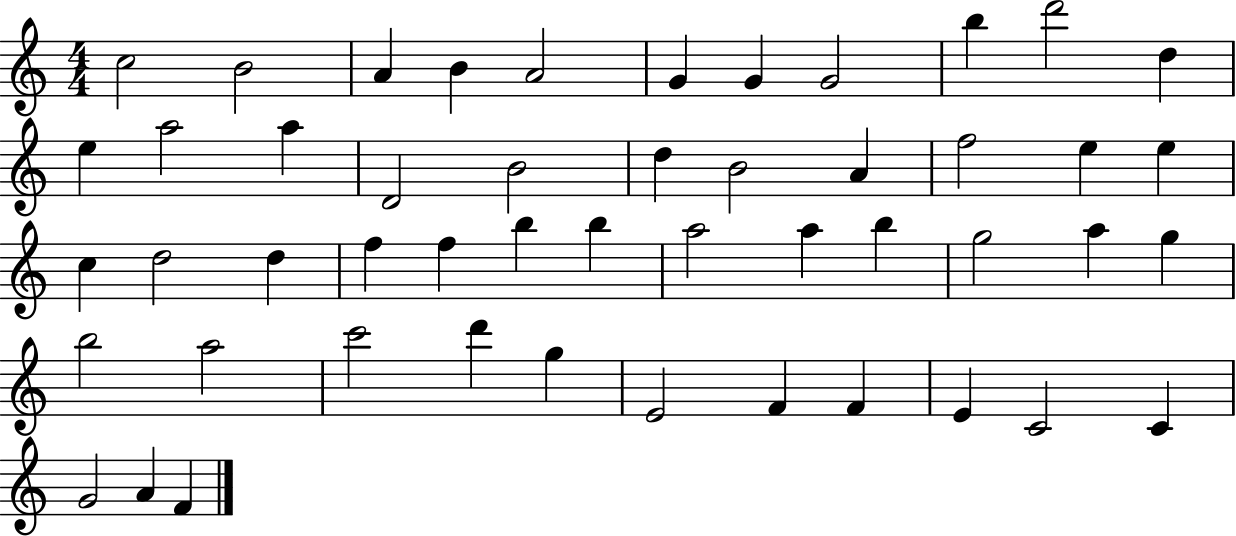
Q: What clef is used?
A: treble